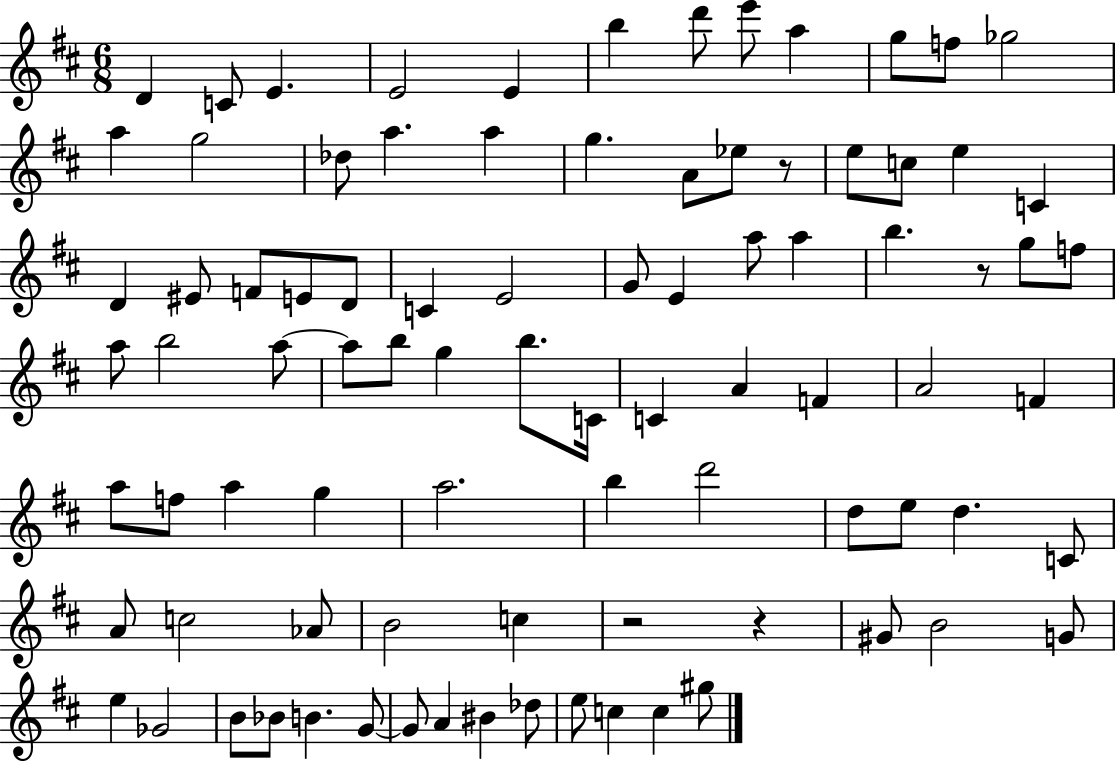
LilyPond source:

{
  \clef treble
  \numericTimeSignature
  \time 6/8
  \key d \major
  d'4 c'8 e'4. | e'2 e'4 | b''4 d'''8 e'''8 a''4 | g''8 f''8 ges''2 | \break a''4 g''2 | des''8 a''4. a''4 | g''4. a'8 ees''8 r8 | e''8 c''8 e''4 c'4 | \break d'4 eis'8 f'8 e'8 d'8 | c'4 e'2 | g'8 e'4 a''8 a''4 | b''4. r8 g''8 f''8 | \break a''8 b''2 a''8~ | a''8 b''8 g''4 b''8. c'16 | c'4 a'4 f'4 | a'2 f'4 | \break a''8 f''8 a''4 g''4 | a''2. | b''4 d'''2 | d''8 e''8 d''4. c'8 | \break a'8 c''2 aes'8 | b'2 c''4 | r2 r4 | gis'8 b'2 g'8 | \break e''4 ges'2 | b'8 bes'8 b'4. g'8~ | g'8 a'4 bis'4 des''8 | e''8 c''4 c''4 gis''8 | \break \bar "|."
}